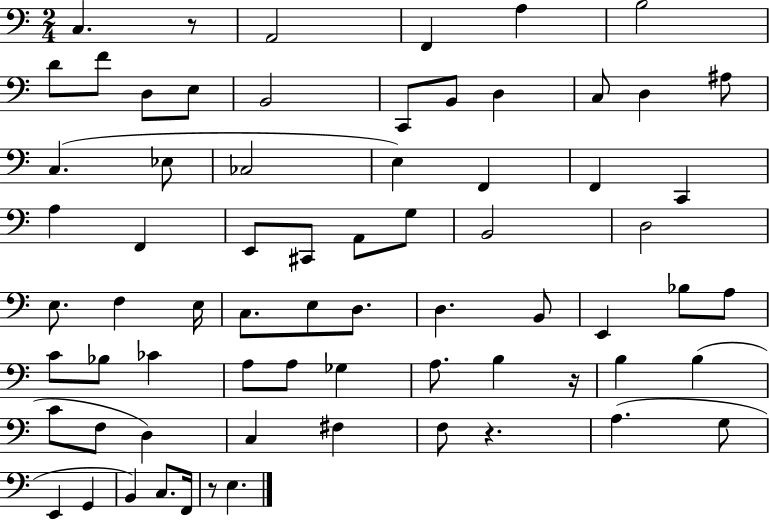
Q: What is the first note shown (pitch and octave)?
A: C3